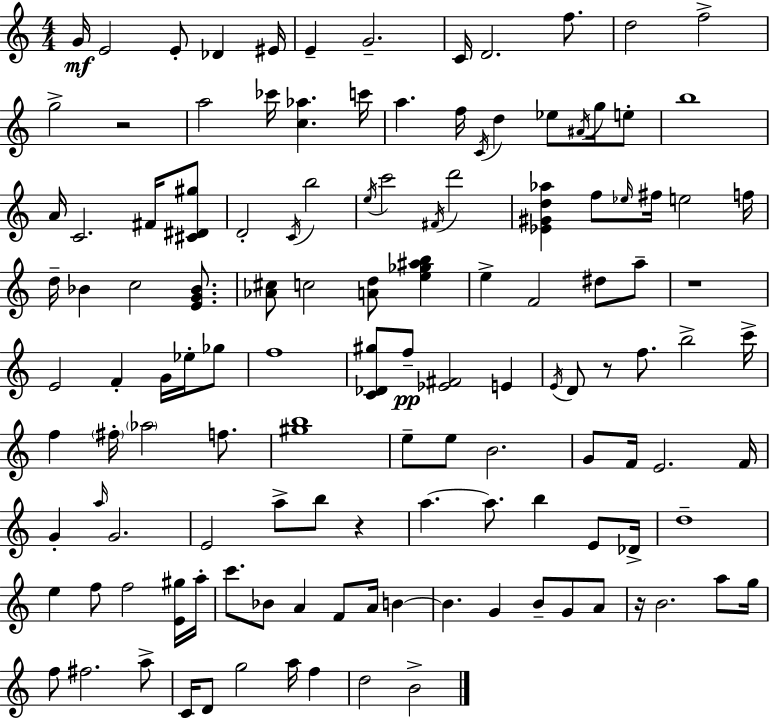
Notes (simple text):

G4/s E4/h E4/e Db4/q E#4/s E4/q G4/h. C4/s D4/h. F5/e. D5/h F5/h G5/h R/h A5/h Cb6/s [C5,Ab5]/q. C6/s A5/q. F5/s {C4/s} D5/q Eb5/e {A#4/s} G5/s E5/e B5/w A4/s C4/h. F#4/s [C#4,D#4,G#5]/e D4/h {C4/s} B5/h {E5/s} C6/h {F#4/s} D6/h [Eb4,G#4,D5,Ab5]/q F5/e {Eb5/s} F#5/s E5/h F5/s D5/s Bb4/q C5/h [E4,G4,Bb4]/e. [Ab4,C#5]/e C5/h [A4,D5]/e [E5,Gb5,A#5,B5]/q E5/q F4/h D#5/e A5/e R/w E4/h F4/q G4/s Eb5/s Gb5/e F5/w [C4,Db4,G#5]/e F5/e [Eb4,F#4]/h E4/q {E4/s} D4/e R/e F5/e. B5/h C6/s F5/q F#5/s Ab5/h F5/e. [G#5,B5]/w E5/e E5/e B4/h. G4/e F4/s E4/h. F4/s G4/q {A5/s} G4/h. E4/h A5/e B5/e R/q A5/q. A5/e. B5/q E4/e Db4/s D5/w E5/q F5/e F5/h [E4,G#5]/s A5/s C6/e. Bb4/e A4/q F4/e A4/s B4/q B4/q. G4/q B4/e G4/e A4/e R/s B4/h. A5/e G5/s F5/e F#5/h. A5/e C4/s D4/e G5/h A5/s F5/q D5/h B4/h